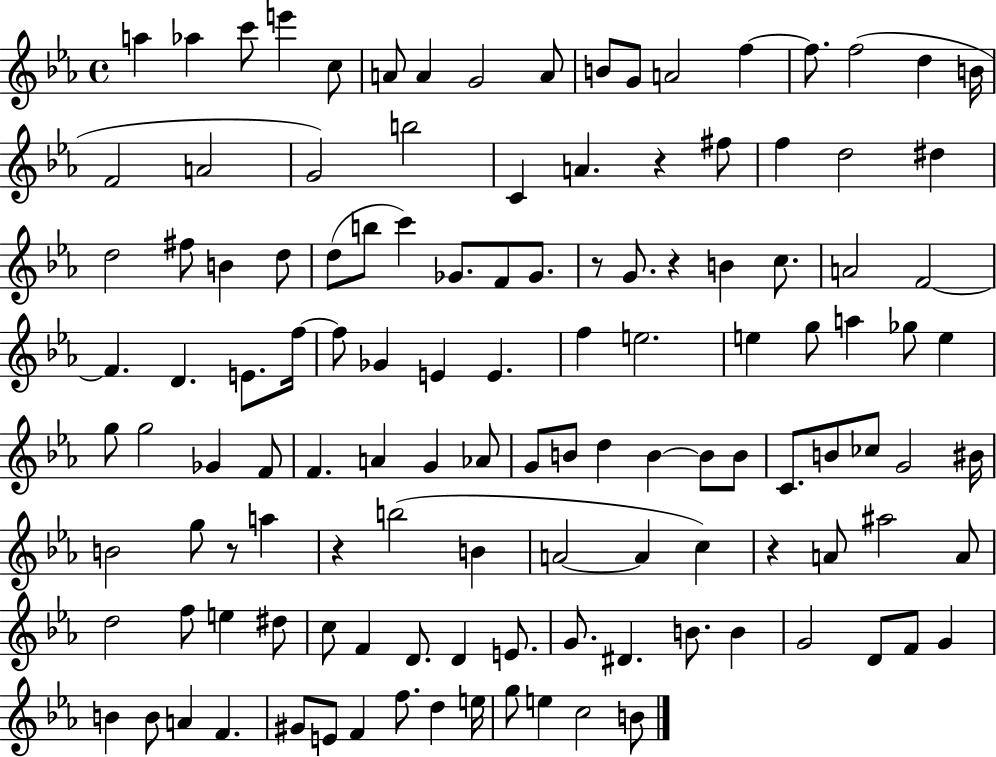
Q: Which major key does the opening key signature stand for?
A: Eb major